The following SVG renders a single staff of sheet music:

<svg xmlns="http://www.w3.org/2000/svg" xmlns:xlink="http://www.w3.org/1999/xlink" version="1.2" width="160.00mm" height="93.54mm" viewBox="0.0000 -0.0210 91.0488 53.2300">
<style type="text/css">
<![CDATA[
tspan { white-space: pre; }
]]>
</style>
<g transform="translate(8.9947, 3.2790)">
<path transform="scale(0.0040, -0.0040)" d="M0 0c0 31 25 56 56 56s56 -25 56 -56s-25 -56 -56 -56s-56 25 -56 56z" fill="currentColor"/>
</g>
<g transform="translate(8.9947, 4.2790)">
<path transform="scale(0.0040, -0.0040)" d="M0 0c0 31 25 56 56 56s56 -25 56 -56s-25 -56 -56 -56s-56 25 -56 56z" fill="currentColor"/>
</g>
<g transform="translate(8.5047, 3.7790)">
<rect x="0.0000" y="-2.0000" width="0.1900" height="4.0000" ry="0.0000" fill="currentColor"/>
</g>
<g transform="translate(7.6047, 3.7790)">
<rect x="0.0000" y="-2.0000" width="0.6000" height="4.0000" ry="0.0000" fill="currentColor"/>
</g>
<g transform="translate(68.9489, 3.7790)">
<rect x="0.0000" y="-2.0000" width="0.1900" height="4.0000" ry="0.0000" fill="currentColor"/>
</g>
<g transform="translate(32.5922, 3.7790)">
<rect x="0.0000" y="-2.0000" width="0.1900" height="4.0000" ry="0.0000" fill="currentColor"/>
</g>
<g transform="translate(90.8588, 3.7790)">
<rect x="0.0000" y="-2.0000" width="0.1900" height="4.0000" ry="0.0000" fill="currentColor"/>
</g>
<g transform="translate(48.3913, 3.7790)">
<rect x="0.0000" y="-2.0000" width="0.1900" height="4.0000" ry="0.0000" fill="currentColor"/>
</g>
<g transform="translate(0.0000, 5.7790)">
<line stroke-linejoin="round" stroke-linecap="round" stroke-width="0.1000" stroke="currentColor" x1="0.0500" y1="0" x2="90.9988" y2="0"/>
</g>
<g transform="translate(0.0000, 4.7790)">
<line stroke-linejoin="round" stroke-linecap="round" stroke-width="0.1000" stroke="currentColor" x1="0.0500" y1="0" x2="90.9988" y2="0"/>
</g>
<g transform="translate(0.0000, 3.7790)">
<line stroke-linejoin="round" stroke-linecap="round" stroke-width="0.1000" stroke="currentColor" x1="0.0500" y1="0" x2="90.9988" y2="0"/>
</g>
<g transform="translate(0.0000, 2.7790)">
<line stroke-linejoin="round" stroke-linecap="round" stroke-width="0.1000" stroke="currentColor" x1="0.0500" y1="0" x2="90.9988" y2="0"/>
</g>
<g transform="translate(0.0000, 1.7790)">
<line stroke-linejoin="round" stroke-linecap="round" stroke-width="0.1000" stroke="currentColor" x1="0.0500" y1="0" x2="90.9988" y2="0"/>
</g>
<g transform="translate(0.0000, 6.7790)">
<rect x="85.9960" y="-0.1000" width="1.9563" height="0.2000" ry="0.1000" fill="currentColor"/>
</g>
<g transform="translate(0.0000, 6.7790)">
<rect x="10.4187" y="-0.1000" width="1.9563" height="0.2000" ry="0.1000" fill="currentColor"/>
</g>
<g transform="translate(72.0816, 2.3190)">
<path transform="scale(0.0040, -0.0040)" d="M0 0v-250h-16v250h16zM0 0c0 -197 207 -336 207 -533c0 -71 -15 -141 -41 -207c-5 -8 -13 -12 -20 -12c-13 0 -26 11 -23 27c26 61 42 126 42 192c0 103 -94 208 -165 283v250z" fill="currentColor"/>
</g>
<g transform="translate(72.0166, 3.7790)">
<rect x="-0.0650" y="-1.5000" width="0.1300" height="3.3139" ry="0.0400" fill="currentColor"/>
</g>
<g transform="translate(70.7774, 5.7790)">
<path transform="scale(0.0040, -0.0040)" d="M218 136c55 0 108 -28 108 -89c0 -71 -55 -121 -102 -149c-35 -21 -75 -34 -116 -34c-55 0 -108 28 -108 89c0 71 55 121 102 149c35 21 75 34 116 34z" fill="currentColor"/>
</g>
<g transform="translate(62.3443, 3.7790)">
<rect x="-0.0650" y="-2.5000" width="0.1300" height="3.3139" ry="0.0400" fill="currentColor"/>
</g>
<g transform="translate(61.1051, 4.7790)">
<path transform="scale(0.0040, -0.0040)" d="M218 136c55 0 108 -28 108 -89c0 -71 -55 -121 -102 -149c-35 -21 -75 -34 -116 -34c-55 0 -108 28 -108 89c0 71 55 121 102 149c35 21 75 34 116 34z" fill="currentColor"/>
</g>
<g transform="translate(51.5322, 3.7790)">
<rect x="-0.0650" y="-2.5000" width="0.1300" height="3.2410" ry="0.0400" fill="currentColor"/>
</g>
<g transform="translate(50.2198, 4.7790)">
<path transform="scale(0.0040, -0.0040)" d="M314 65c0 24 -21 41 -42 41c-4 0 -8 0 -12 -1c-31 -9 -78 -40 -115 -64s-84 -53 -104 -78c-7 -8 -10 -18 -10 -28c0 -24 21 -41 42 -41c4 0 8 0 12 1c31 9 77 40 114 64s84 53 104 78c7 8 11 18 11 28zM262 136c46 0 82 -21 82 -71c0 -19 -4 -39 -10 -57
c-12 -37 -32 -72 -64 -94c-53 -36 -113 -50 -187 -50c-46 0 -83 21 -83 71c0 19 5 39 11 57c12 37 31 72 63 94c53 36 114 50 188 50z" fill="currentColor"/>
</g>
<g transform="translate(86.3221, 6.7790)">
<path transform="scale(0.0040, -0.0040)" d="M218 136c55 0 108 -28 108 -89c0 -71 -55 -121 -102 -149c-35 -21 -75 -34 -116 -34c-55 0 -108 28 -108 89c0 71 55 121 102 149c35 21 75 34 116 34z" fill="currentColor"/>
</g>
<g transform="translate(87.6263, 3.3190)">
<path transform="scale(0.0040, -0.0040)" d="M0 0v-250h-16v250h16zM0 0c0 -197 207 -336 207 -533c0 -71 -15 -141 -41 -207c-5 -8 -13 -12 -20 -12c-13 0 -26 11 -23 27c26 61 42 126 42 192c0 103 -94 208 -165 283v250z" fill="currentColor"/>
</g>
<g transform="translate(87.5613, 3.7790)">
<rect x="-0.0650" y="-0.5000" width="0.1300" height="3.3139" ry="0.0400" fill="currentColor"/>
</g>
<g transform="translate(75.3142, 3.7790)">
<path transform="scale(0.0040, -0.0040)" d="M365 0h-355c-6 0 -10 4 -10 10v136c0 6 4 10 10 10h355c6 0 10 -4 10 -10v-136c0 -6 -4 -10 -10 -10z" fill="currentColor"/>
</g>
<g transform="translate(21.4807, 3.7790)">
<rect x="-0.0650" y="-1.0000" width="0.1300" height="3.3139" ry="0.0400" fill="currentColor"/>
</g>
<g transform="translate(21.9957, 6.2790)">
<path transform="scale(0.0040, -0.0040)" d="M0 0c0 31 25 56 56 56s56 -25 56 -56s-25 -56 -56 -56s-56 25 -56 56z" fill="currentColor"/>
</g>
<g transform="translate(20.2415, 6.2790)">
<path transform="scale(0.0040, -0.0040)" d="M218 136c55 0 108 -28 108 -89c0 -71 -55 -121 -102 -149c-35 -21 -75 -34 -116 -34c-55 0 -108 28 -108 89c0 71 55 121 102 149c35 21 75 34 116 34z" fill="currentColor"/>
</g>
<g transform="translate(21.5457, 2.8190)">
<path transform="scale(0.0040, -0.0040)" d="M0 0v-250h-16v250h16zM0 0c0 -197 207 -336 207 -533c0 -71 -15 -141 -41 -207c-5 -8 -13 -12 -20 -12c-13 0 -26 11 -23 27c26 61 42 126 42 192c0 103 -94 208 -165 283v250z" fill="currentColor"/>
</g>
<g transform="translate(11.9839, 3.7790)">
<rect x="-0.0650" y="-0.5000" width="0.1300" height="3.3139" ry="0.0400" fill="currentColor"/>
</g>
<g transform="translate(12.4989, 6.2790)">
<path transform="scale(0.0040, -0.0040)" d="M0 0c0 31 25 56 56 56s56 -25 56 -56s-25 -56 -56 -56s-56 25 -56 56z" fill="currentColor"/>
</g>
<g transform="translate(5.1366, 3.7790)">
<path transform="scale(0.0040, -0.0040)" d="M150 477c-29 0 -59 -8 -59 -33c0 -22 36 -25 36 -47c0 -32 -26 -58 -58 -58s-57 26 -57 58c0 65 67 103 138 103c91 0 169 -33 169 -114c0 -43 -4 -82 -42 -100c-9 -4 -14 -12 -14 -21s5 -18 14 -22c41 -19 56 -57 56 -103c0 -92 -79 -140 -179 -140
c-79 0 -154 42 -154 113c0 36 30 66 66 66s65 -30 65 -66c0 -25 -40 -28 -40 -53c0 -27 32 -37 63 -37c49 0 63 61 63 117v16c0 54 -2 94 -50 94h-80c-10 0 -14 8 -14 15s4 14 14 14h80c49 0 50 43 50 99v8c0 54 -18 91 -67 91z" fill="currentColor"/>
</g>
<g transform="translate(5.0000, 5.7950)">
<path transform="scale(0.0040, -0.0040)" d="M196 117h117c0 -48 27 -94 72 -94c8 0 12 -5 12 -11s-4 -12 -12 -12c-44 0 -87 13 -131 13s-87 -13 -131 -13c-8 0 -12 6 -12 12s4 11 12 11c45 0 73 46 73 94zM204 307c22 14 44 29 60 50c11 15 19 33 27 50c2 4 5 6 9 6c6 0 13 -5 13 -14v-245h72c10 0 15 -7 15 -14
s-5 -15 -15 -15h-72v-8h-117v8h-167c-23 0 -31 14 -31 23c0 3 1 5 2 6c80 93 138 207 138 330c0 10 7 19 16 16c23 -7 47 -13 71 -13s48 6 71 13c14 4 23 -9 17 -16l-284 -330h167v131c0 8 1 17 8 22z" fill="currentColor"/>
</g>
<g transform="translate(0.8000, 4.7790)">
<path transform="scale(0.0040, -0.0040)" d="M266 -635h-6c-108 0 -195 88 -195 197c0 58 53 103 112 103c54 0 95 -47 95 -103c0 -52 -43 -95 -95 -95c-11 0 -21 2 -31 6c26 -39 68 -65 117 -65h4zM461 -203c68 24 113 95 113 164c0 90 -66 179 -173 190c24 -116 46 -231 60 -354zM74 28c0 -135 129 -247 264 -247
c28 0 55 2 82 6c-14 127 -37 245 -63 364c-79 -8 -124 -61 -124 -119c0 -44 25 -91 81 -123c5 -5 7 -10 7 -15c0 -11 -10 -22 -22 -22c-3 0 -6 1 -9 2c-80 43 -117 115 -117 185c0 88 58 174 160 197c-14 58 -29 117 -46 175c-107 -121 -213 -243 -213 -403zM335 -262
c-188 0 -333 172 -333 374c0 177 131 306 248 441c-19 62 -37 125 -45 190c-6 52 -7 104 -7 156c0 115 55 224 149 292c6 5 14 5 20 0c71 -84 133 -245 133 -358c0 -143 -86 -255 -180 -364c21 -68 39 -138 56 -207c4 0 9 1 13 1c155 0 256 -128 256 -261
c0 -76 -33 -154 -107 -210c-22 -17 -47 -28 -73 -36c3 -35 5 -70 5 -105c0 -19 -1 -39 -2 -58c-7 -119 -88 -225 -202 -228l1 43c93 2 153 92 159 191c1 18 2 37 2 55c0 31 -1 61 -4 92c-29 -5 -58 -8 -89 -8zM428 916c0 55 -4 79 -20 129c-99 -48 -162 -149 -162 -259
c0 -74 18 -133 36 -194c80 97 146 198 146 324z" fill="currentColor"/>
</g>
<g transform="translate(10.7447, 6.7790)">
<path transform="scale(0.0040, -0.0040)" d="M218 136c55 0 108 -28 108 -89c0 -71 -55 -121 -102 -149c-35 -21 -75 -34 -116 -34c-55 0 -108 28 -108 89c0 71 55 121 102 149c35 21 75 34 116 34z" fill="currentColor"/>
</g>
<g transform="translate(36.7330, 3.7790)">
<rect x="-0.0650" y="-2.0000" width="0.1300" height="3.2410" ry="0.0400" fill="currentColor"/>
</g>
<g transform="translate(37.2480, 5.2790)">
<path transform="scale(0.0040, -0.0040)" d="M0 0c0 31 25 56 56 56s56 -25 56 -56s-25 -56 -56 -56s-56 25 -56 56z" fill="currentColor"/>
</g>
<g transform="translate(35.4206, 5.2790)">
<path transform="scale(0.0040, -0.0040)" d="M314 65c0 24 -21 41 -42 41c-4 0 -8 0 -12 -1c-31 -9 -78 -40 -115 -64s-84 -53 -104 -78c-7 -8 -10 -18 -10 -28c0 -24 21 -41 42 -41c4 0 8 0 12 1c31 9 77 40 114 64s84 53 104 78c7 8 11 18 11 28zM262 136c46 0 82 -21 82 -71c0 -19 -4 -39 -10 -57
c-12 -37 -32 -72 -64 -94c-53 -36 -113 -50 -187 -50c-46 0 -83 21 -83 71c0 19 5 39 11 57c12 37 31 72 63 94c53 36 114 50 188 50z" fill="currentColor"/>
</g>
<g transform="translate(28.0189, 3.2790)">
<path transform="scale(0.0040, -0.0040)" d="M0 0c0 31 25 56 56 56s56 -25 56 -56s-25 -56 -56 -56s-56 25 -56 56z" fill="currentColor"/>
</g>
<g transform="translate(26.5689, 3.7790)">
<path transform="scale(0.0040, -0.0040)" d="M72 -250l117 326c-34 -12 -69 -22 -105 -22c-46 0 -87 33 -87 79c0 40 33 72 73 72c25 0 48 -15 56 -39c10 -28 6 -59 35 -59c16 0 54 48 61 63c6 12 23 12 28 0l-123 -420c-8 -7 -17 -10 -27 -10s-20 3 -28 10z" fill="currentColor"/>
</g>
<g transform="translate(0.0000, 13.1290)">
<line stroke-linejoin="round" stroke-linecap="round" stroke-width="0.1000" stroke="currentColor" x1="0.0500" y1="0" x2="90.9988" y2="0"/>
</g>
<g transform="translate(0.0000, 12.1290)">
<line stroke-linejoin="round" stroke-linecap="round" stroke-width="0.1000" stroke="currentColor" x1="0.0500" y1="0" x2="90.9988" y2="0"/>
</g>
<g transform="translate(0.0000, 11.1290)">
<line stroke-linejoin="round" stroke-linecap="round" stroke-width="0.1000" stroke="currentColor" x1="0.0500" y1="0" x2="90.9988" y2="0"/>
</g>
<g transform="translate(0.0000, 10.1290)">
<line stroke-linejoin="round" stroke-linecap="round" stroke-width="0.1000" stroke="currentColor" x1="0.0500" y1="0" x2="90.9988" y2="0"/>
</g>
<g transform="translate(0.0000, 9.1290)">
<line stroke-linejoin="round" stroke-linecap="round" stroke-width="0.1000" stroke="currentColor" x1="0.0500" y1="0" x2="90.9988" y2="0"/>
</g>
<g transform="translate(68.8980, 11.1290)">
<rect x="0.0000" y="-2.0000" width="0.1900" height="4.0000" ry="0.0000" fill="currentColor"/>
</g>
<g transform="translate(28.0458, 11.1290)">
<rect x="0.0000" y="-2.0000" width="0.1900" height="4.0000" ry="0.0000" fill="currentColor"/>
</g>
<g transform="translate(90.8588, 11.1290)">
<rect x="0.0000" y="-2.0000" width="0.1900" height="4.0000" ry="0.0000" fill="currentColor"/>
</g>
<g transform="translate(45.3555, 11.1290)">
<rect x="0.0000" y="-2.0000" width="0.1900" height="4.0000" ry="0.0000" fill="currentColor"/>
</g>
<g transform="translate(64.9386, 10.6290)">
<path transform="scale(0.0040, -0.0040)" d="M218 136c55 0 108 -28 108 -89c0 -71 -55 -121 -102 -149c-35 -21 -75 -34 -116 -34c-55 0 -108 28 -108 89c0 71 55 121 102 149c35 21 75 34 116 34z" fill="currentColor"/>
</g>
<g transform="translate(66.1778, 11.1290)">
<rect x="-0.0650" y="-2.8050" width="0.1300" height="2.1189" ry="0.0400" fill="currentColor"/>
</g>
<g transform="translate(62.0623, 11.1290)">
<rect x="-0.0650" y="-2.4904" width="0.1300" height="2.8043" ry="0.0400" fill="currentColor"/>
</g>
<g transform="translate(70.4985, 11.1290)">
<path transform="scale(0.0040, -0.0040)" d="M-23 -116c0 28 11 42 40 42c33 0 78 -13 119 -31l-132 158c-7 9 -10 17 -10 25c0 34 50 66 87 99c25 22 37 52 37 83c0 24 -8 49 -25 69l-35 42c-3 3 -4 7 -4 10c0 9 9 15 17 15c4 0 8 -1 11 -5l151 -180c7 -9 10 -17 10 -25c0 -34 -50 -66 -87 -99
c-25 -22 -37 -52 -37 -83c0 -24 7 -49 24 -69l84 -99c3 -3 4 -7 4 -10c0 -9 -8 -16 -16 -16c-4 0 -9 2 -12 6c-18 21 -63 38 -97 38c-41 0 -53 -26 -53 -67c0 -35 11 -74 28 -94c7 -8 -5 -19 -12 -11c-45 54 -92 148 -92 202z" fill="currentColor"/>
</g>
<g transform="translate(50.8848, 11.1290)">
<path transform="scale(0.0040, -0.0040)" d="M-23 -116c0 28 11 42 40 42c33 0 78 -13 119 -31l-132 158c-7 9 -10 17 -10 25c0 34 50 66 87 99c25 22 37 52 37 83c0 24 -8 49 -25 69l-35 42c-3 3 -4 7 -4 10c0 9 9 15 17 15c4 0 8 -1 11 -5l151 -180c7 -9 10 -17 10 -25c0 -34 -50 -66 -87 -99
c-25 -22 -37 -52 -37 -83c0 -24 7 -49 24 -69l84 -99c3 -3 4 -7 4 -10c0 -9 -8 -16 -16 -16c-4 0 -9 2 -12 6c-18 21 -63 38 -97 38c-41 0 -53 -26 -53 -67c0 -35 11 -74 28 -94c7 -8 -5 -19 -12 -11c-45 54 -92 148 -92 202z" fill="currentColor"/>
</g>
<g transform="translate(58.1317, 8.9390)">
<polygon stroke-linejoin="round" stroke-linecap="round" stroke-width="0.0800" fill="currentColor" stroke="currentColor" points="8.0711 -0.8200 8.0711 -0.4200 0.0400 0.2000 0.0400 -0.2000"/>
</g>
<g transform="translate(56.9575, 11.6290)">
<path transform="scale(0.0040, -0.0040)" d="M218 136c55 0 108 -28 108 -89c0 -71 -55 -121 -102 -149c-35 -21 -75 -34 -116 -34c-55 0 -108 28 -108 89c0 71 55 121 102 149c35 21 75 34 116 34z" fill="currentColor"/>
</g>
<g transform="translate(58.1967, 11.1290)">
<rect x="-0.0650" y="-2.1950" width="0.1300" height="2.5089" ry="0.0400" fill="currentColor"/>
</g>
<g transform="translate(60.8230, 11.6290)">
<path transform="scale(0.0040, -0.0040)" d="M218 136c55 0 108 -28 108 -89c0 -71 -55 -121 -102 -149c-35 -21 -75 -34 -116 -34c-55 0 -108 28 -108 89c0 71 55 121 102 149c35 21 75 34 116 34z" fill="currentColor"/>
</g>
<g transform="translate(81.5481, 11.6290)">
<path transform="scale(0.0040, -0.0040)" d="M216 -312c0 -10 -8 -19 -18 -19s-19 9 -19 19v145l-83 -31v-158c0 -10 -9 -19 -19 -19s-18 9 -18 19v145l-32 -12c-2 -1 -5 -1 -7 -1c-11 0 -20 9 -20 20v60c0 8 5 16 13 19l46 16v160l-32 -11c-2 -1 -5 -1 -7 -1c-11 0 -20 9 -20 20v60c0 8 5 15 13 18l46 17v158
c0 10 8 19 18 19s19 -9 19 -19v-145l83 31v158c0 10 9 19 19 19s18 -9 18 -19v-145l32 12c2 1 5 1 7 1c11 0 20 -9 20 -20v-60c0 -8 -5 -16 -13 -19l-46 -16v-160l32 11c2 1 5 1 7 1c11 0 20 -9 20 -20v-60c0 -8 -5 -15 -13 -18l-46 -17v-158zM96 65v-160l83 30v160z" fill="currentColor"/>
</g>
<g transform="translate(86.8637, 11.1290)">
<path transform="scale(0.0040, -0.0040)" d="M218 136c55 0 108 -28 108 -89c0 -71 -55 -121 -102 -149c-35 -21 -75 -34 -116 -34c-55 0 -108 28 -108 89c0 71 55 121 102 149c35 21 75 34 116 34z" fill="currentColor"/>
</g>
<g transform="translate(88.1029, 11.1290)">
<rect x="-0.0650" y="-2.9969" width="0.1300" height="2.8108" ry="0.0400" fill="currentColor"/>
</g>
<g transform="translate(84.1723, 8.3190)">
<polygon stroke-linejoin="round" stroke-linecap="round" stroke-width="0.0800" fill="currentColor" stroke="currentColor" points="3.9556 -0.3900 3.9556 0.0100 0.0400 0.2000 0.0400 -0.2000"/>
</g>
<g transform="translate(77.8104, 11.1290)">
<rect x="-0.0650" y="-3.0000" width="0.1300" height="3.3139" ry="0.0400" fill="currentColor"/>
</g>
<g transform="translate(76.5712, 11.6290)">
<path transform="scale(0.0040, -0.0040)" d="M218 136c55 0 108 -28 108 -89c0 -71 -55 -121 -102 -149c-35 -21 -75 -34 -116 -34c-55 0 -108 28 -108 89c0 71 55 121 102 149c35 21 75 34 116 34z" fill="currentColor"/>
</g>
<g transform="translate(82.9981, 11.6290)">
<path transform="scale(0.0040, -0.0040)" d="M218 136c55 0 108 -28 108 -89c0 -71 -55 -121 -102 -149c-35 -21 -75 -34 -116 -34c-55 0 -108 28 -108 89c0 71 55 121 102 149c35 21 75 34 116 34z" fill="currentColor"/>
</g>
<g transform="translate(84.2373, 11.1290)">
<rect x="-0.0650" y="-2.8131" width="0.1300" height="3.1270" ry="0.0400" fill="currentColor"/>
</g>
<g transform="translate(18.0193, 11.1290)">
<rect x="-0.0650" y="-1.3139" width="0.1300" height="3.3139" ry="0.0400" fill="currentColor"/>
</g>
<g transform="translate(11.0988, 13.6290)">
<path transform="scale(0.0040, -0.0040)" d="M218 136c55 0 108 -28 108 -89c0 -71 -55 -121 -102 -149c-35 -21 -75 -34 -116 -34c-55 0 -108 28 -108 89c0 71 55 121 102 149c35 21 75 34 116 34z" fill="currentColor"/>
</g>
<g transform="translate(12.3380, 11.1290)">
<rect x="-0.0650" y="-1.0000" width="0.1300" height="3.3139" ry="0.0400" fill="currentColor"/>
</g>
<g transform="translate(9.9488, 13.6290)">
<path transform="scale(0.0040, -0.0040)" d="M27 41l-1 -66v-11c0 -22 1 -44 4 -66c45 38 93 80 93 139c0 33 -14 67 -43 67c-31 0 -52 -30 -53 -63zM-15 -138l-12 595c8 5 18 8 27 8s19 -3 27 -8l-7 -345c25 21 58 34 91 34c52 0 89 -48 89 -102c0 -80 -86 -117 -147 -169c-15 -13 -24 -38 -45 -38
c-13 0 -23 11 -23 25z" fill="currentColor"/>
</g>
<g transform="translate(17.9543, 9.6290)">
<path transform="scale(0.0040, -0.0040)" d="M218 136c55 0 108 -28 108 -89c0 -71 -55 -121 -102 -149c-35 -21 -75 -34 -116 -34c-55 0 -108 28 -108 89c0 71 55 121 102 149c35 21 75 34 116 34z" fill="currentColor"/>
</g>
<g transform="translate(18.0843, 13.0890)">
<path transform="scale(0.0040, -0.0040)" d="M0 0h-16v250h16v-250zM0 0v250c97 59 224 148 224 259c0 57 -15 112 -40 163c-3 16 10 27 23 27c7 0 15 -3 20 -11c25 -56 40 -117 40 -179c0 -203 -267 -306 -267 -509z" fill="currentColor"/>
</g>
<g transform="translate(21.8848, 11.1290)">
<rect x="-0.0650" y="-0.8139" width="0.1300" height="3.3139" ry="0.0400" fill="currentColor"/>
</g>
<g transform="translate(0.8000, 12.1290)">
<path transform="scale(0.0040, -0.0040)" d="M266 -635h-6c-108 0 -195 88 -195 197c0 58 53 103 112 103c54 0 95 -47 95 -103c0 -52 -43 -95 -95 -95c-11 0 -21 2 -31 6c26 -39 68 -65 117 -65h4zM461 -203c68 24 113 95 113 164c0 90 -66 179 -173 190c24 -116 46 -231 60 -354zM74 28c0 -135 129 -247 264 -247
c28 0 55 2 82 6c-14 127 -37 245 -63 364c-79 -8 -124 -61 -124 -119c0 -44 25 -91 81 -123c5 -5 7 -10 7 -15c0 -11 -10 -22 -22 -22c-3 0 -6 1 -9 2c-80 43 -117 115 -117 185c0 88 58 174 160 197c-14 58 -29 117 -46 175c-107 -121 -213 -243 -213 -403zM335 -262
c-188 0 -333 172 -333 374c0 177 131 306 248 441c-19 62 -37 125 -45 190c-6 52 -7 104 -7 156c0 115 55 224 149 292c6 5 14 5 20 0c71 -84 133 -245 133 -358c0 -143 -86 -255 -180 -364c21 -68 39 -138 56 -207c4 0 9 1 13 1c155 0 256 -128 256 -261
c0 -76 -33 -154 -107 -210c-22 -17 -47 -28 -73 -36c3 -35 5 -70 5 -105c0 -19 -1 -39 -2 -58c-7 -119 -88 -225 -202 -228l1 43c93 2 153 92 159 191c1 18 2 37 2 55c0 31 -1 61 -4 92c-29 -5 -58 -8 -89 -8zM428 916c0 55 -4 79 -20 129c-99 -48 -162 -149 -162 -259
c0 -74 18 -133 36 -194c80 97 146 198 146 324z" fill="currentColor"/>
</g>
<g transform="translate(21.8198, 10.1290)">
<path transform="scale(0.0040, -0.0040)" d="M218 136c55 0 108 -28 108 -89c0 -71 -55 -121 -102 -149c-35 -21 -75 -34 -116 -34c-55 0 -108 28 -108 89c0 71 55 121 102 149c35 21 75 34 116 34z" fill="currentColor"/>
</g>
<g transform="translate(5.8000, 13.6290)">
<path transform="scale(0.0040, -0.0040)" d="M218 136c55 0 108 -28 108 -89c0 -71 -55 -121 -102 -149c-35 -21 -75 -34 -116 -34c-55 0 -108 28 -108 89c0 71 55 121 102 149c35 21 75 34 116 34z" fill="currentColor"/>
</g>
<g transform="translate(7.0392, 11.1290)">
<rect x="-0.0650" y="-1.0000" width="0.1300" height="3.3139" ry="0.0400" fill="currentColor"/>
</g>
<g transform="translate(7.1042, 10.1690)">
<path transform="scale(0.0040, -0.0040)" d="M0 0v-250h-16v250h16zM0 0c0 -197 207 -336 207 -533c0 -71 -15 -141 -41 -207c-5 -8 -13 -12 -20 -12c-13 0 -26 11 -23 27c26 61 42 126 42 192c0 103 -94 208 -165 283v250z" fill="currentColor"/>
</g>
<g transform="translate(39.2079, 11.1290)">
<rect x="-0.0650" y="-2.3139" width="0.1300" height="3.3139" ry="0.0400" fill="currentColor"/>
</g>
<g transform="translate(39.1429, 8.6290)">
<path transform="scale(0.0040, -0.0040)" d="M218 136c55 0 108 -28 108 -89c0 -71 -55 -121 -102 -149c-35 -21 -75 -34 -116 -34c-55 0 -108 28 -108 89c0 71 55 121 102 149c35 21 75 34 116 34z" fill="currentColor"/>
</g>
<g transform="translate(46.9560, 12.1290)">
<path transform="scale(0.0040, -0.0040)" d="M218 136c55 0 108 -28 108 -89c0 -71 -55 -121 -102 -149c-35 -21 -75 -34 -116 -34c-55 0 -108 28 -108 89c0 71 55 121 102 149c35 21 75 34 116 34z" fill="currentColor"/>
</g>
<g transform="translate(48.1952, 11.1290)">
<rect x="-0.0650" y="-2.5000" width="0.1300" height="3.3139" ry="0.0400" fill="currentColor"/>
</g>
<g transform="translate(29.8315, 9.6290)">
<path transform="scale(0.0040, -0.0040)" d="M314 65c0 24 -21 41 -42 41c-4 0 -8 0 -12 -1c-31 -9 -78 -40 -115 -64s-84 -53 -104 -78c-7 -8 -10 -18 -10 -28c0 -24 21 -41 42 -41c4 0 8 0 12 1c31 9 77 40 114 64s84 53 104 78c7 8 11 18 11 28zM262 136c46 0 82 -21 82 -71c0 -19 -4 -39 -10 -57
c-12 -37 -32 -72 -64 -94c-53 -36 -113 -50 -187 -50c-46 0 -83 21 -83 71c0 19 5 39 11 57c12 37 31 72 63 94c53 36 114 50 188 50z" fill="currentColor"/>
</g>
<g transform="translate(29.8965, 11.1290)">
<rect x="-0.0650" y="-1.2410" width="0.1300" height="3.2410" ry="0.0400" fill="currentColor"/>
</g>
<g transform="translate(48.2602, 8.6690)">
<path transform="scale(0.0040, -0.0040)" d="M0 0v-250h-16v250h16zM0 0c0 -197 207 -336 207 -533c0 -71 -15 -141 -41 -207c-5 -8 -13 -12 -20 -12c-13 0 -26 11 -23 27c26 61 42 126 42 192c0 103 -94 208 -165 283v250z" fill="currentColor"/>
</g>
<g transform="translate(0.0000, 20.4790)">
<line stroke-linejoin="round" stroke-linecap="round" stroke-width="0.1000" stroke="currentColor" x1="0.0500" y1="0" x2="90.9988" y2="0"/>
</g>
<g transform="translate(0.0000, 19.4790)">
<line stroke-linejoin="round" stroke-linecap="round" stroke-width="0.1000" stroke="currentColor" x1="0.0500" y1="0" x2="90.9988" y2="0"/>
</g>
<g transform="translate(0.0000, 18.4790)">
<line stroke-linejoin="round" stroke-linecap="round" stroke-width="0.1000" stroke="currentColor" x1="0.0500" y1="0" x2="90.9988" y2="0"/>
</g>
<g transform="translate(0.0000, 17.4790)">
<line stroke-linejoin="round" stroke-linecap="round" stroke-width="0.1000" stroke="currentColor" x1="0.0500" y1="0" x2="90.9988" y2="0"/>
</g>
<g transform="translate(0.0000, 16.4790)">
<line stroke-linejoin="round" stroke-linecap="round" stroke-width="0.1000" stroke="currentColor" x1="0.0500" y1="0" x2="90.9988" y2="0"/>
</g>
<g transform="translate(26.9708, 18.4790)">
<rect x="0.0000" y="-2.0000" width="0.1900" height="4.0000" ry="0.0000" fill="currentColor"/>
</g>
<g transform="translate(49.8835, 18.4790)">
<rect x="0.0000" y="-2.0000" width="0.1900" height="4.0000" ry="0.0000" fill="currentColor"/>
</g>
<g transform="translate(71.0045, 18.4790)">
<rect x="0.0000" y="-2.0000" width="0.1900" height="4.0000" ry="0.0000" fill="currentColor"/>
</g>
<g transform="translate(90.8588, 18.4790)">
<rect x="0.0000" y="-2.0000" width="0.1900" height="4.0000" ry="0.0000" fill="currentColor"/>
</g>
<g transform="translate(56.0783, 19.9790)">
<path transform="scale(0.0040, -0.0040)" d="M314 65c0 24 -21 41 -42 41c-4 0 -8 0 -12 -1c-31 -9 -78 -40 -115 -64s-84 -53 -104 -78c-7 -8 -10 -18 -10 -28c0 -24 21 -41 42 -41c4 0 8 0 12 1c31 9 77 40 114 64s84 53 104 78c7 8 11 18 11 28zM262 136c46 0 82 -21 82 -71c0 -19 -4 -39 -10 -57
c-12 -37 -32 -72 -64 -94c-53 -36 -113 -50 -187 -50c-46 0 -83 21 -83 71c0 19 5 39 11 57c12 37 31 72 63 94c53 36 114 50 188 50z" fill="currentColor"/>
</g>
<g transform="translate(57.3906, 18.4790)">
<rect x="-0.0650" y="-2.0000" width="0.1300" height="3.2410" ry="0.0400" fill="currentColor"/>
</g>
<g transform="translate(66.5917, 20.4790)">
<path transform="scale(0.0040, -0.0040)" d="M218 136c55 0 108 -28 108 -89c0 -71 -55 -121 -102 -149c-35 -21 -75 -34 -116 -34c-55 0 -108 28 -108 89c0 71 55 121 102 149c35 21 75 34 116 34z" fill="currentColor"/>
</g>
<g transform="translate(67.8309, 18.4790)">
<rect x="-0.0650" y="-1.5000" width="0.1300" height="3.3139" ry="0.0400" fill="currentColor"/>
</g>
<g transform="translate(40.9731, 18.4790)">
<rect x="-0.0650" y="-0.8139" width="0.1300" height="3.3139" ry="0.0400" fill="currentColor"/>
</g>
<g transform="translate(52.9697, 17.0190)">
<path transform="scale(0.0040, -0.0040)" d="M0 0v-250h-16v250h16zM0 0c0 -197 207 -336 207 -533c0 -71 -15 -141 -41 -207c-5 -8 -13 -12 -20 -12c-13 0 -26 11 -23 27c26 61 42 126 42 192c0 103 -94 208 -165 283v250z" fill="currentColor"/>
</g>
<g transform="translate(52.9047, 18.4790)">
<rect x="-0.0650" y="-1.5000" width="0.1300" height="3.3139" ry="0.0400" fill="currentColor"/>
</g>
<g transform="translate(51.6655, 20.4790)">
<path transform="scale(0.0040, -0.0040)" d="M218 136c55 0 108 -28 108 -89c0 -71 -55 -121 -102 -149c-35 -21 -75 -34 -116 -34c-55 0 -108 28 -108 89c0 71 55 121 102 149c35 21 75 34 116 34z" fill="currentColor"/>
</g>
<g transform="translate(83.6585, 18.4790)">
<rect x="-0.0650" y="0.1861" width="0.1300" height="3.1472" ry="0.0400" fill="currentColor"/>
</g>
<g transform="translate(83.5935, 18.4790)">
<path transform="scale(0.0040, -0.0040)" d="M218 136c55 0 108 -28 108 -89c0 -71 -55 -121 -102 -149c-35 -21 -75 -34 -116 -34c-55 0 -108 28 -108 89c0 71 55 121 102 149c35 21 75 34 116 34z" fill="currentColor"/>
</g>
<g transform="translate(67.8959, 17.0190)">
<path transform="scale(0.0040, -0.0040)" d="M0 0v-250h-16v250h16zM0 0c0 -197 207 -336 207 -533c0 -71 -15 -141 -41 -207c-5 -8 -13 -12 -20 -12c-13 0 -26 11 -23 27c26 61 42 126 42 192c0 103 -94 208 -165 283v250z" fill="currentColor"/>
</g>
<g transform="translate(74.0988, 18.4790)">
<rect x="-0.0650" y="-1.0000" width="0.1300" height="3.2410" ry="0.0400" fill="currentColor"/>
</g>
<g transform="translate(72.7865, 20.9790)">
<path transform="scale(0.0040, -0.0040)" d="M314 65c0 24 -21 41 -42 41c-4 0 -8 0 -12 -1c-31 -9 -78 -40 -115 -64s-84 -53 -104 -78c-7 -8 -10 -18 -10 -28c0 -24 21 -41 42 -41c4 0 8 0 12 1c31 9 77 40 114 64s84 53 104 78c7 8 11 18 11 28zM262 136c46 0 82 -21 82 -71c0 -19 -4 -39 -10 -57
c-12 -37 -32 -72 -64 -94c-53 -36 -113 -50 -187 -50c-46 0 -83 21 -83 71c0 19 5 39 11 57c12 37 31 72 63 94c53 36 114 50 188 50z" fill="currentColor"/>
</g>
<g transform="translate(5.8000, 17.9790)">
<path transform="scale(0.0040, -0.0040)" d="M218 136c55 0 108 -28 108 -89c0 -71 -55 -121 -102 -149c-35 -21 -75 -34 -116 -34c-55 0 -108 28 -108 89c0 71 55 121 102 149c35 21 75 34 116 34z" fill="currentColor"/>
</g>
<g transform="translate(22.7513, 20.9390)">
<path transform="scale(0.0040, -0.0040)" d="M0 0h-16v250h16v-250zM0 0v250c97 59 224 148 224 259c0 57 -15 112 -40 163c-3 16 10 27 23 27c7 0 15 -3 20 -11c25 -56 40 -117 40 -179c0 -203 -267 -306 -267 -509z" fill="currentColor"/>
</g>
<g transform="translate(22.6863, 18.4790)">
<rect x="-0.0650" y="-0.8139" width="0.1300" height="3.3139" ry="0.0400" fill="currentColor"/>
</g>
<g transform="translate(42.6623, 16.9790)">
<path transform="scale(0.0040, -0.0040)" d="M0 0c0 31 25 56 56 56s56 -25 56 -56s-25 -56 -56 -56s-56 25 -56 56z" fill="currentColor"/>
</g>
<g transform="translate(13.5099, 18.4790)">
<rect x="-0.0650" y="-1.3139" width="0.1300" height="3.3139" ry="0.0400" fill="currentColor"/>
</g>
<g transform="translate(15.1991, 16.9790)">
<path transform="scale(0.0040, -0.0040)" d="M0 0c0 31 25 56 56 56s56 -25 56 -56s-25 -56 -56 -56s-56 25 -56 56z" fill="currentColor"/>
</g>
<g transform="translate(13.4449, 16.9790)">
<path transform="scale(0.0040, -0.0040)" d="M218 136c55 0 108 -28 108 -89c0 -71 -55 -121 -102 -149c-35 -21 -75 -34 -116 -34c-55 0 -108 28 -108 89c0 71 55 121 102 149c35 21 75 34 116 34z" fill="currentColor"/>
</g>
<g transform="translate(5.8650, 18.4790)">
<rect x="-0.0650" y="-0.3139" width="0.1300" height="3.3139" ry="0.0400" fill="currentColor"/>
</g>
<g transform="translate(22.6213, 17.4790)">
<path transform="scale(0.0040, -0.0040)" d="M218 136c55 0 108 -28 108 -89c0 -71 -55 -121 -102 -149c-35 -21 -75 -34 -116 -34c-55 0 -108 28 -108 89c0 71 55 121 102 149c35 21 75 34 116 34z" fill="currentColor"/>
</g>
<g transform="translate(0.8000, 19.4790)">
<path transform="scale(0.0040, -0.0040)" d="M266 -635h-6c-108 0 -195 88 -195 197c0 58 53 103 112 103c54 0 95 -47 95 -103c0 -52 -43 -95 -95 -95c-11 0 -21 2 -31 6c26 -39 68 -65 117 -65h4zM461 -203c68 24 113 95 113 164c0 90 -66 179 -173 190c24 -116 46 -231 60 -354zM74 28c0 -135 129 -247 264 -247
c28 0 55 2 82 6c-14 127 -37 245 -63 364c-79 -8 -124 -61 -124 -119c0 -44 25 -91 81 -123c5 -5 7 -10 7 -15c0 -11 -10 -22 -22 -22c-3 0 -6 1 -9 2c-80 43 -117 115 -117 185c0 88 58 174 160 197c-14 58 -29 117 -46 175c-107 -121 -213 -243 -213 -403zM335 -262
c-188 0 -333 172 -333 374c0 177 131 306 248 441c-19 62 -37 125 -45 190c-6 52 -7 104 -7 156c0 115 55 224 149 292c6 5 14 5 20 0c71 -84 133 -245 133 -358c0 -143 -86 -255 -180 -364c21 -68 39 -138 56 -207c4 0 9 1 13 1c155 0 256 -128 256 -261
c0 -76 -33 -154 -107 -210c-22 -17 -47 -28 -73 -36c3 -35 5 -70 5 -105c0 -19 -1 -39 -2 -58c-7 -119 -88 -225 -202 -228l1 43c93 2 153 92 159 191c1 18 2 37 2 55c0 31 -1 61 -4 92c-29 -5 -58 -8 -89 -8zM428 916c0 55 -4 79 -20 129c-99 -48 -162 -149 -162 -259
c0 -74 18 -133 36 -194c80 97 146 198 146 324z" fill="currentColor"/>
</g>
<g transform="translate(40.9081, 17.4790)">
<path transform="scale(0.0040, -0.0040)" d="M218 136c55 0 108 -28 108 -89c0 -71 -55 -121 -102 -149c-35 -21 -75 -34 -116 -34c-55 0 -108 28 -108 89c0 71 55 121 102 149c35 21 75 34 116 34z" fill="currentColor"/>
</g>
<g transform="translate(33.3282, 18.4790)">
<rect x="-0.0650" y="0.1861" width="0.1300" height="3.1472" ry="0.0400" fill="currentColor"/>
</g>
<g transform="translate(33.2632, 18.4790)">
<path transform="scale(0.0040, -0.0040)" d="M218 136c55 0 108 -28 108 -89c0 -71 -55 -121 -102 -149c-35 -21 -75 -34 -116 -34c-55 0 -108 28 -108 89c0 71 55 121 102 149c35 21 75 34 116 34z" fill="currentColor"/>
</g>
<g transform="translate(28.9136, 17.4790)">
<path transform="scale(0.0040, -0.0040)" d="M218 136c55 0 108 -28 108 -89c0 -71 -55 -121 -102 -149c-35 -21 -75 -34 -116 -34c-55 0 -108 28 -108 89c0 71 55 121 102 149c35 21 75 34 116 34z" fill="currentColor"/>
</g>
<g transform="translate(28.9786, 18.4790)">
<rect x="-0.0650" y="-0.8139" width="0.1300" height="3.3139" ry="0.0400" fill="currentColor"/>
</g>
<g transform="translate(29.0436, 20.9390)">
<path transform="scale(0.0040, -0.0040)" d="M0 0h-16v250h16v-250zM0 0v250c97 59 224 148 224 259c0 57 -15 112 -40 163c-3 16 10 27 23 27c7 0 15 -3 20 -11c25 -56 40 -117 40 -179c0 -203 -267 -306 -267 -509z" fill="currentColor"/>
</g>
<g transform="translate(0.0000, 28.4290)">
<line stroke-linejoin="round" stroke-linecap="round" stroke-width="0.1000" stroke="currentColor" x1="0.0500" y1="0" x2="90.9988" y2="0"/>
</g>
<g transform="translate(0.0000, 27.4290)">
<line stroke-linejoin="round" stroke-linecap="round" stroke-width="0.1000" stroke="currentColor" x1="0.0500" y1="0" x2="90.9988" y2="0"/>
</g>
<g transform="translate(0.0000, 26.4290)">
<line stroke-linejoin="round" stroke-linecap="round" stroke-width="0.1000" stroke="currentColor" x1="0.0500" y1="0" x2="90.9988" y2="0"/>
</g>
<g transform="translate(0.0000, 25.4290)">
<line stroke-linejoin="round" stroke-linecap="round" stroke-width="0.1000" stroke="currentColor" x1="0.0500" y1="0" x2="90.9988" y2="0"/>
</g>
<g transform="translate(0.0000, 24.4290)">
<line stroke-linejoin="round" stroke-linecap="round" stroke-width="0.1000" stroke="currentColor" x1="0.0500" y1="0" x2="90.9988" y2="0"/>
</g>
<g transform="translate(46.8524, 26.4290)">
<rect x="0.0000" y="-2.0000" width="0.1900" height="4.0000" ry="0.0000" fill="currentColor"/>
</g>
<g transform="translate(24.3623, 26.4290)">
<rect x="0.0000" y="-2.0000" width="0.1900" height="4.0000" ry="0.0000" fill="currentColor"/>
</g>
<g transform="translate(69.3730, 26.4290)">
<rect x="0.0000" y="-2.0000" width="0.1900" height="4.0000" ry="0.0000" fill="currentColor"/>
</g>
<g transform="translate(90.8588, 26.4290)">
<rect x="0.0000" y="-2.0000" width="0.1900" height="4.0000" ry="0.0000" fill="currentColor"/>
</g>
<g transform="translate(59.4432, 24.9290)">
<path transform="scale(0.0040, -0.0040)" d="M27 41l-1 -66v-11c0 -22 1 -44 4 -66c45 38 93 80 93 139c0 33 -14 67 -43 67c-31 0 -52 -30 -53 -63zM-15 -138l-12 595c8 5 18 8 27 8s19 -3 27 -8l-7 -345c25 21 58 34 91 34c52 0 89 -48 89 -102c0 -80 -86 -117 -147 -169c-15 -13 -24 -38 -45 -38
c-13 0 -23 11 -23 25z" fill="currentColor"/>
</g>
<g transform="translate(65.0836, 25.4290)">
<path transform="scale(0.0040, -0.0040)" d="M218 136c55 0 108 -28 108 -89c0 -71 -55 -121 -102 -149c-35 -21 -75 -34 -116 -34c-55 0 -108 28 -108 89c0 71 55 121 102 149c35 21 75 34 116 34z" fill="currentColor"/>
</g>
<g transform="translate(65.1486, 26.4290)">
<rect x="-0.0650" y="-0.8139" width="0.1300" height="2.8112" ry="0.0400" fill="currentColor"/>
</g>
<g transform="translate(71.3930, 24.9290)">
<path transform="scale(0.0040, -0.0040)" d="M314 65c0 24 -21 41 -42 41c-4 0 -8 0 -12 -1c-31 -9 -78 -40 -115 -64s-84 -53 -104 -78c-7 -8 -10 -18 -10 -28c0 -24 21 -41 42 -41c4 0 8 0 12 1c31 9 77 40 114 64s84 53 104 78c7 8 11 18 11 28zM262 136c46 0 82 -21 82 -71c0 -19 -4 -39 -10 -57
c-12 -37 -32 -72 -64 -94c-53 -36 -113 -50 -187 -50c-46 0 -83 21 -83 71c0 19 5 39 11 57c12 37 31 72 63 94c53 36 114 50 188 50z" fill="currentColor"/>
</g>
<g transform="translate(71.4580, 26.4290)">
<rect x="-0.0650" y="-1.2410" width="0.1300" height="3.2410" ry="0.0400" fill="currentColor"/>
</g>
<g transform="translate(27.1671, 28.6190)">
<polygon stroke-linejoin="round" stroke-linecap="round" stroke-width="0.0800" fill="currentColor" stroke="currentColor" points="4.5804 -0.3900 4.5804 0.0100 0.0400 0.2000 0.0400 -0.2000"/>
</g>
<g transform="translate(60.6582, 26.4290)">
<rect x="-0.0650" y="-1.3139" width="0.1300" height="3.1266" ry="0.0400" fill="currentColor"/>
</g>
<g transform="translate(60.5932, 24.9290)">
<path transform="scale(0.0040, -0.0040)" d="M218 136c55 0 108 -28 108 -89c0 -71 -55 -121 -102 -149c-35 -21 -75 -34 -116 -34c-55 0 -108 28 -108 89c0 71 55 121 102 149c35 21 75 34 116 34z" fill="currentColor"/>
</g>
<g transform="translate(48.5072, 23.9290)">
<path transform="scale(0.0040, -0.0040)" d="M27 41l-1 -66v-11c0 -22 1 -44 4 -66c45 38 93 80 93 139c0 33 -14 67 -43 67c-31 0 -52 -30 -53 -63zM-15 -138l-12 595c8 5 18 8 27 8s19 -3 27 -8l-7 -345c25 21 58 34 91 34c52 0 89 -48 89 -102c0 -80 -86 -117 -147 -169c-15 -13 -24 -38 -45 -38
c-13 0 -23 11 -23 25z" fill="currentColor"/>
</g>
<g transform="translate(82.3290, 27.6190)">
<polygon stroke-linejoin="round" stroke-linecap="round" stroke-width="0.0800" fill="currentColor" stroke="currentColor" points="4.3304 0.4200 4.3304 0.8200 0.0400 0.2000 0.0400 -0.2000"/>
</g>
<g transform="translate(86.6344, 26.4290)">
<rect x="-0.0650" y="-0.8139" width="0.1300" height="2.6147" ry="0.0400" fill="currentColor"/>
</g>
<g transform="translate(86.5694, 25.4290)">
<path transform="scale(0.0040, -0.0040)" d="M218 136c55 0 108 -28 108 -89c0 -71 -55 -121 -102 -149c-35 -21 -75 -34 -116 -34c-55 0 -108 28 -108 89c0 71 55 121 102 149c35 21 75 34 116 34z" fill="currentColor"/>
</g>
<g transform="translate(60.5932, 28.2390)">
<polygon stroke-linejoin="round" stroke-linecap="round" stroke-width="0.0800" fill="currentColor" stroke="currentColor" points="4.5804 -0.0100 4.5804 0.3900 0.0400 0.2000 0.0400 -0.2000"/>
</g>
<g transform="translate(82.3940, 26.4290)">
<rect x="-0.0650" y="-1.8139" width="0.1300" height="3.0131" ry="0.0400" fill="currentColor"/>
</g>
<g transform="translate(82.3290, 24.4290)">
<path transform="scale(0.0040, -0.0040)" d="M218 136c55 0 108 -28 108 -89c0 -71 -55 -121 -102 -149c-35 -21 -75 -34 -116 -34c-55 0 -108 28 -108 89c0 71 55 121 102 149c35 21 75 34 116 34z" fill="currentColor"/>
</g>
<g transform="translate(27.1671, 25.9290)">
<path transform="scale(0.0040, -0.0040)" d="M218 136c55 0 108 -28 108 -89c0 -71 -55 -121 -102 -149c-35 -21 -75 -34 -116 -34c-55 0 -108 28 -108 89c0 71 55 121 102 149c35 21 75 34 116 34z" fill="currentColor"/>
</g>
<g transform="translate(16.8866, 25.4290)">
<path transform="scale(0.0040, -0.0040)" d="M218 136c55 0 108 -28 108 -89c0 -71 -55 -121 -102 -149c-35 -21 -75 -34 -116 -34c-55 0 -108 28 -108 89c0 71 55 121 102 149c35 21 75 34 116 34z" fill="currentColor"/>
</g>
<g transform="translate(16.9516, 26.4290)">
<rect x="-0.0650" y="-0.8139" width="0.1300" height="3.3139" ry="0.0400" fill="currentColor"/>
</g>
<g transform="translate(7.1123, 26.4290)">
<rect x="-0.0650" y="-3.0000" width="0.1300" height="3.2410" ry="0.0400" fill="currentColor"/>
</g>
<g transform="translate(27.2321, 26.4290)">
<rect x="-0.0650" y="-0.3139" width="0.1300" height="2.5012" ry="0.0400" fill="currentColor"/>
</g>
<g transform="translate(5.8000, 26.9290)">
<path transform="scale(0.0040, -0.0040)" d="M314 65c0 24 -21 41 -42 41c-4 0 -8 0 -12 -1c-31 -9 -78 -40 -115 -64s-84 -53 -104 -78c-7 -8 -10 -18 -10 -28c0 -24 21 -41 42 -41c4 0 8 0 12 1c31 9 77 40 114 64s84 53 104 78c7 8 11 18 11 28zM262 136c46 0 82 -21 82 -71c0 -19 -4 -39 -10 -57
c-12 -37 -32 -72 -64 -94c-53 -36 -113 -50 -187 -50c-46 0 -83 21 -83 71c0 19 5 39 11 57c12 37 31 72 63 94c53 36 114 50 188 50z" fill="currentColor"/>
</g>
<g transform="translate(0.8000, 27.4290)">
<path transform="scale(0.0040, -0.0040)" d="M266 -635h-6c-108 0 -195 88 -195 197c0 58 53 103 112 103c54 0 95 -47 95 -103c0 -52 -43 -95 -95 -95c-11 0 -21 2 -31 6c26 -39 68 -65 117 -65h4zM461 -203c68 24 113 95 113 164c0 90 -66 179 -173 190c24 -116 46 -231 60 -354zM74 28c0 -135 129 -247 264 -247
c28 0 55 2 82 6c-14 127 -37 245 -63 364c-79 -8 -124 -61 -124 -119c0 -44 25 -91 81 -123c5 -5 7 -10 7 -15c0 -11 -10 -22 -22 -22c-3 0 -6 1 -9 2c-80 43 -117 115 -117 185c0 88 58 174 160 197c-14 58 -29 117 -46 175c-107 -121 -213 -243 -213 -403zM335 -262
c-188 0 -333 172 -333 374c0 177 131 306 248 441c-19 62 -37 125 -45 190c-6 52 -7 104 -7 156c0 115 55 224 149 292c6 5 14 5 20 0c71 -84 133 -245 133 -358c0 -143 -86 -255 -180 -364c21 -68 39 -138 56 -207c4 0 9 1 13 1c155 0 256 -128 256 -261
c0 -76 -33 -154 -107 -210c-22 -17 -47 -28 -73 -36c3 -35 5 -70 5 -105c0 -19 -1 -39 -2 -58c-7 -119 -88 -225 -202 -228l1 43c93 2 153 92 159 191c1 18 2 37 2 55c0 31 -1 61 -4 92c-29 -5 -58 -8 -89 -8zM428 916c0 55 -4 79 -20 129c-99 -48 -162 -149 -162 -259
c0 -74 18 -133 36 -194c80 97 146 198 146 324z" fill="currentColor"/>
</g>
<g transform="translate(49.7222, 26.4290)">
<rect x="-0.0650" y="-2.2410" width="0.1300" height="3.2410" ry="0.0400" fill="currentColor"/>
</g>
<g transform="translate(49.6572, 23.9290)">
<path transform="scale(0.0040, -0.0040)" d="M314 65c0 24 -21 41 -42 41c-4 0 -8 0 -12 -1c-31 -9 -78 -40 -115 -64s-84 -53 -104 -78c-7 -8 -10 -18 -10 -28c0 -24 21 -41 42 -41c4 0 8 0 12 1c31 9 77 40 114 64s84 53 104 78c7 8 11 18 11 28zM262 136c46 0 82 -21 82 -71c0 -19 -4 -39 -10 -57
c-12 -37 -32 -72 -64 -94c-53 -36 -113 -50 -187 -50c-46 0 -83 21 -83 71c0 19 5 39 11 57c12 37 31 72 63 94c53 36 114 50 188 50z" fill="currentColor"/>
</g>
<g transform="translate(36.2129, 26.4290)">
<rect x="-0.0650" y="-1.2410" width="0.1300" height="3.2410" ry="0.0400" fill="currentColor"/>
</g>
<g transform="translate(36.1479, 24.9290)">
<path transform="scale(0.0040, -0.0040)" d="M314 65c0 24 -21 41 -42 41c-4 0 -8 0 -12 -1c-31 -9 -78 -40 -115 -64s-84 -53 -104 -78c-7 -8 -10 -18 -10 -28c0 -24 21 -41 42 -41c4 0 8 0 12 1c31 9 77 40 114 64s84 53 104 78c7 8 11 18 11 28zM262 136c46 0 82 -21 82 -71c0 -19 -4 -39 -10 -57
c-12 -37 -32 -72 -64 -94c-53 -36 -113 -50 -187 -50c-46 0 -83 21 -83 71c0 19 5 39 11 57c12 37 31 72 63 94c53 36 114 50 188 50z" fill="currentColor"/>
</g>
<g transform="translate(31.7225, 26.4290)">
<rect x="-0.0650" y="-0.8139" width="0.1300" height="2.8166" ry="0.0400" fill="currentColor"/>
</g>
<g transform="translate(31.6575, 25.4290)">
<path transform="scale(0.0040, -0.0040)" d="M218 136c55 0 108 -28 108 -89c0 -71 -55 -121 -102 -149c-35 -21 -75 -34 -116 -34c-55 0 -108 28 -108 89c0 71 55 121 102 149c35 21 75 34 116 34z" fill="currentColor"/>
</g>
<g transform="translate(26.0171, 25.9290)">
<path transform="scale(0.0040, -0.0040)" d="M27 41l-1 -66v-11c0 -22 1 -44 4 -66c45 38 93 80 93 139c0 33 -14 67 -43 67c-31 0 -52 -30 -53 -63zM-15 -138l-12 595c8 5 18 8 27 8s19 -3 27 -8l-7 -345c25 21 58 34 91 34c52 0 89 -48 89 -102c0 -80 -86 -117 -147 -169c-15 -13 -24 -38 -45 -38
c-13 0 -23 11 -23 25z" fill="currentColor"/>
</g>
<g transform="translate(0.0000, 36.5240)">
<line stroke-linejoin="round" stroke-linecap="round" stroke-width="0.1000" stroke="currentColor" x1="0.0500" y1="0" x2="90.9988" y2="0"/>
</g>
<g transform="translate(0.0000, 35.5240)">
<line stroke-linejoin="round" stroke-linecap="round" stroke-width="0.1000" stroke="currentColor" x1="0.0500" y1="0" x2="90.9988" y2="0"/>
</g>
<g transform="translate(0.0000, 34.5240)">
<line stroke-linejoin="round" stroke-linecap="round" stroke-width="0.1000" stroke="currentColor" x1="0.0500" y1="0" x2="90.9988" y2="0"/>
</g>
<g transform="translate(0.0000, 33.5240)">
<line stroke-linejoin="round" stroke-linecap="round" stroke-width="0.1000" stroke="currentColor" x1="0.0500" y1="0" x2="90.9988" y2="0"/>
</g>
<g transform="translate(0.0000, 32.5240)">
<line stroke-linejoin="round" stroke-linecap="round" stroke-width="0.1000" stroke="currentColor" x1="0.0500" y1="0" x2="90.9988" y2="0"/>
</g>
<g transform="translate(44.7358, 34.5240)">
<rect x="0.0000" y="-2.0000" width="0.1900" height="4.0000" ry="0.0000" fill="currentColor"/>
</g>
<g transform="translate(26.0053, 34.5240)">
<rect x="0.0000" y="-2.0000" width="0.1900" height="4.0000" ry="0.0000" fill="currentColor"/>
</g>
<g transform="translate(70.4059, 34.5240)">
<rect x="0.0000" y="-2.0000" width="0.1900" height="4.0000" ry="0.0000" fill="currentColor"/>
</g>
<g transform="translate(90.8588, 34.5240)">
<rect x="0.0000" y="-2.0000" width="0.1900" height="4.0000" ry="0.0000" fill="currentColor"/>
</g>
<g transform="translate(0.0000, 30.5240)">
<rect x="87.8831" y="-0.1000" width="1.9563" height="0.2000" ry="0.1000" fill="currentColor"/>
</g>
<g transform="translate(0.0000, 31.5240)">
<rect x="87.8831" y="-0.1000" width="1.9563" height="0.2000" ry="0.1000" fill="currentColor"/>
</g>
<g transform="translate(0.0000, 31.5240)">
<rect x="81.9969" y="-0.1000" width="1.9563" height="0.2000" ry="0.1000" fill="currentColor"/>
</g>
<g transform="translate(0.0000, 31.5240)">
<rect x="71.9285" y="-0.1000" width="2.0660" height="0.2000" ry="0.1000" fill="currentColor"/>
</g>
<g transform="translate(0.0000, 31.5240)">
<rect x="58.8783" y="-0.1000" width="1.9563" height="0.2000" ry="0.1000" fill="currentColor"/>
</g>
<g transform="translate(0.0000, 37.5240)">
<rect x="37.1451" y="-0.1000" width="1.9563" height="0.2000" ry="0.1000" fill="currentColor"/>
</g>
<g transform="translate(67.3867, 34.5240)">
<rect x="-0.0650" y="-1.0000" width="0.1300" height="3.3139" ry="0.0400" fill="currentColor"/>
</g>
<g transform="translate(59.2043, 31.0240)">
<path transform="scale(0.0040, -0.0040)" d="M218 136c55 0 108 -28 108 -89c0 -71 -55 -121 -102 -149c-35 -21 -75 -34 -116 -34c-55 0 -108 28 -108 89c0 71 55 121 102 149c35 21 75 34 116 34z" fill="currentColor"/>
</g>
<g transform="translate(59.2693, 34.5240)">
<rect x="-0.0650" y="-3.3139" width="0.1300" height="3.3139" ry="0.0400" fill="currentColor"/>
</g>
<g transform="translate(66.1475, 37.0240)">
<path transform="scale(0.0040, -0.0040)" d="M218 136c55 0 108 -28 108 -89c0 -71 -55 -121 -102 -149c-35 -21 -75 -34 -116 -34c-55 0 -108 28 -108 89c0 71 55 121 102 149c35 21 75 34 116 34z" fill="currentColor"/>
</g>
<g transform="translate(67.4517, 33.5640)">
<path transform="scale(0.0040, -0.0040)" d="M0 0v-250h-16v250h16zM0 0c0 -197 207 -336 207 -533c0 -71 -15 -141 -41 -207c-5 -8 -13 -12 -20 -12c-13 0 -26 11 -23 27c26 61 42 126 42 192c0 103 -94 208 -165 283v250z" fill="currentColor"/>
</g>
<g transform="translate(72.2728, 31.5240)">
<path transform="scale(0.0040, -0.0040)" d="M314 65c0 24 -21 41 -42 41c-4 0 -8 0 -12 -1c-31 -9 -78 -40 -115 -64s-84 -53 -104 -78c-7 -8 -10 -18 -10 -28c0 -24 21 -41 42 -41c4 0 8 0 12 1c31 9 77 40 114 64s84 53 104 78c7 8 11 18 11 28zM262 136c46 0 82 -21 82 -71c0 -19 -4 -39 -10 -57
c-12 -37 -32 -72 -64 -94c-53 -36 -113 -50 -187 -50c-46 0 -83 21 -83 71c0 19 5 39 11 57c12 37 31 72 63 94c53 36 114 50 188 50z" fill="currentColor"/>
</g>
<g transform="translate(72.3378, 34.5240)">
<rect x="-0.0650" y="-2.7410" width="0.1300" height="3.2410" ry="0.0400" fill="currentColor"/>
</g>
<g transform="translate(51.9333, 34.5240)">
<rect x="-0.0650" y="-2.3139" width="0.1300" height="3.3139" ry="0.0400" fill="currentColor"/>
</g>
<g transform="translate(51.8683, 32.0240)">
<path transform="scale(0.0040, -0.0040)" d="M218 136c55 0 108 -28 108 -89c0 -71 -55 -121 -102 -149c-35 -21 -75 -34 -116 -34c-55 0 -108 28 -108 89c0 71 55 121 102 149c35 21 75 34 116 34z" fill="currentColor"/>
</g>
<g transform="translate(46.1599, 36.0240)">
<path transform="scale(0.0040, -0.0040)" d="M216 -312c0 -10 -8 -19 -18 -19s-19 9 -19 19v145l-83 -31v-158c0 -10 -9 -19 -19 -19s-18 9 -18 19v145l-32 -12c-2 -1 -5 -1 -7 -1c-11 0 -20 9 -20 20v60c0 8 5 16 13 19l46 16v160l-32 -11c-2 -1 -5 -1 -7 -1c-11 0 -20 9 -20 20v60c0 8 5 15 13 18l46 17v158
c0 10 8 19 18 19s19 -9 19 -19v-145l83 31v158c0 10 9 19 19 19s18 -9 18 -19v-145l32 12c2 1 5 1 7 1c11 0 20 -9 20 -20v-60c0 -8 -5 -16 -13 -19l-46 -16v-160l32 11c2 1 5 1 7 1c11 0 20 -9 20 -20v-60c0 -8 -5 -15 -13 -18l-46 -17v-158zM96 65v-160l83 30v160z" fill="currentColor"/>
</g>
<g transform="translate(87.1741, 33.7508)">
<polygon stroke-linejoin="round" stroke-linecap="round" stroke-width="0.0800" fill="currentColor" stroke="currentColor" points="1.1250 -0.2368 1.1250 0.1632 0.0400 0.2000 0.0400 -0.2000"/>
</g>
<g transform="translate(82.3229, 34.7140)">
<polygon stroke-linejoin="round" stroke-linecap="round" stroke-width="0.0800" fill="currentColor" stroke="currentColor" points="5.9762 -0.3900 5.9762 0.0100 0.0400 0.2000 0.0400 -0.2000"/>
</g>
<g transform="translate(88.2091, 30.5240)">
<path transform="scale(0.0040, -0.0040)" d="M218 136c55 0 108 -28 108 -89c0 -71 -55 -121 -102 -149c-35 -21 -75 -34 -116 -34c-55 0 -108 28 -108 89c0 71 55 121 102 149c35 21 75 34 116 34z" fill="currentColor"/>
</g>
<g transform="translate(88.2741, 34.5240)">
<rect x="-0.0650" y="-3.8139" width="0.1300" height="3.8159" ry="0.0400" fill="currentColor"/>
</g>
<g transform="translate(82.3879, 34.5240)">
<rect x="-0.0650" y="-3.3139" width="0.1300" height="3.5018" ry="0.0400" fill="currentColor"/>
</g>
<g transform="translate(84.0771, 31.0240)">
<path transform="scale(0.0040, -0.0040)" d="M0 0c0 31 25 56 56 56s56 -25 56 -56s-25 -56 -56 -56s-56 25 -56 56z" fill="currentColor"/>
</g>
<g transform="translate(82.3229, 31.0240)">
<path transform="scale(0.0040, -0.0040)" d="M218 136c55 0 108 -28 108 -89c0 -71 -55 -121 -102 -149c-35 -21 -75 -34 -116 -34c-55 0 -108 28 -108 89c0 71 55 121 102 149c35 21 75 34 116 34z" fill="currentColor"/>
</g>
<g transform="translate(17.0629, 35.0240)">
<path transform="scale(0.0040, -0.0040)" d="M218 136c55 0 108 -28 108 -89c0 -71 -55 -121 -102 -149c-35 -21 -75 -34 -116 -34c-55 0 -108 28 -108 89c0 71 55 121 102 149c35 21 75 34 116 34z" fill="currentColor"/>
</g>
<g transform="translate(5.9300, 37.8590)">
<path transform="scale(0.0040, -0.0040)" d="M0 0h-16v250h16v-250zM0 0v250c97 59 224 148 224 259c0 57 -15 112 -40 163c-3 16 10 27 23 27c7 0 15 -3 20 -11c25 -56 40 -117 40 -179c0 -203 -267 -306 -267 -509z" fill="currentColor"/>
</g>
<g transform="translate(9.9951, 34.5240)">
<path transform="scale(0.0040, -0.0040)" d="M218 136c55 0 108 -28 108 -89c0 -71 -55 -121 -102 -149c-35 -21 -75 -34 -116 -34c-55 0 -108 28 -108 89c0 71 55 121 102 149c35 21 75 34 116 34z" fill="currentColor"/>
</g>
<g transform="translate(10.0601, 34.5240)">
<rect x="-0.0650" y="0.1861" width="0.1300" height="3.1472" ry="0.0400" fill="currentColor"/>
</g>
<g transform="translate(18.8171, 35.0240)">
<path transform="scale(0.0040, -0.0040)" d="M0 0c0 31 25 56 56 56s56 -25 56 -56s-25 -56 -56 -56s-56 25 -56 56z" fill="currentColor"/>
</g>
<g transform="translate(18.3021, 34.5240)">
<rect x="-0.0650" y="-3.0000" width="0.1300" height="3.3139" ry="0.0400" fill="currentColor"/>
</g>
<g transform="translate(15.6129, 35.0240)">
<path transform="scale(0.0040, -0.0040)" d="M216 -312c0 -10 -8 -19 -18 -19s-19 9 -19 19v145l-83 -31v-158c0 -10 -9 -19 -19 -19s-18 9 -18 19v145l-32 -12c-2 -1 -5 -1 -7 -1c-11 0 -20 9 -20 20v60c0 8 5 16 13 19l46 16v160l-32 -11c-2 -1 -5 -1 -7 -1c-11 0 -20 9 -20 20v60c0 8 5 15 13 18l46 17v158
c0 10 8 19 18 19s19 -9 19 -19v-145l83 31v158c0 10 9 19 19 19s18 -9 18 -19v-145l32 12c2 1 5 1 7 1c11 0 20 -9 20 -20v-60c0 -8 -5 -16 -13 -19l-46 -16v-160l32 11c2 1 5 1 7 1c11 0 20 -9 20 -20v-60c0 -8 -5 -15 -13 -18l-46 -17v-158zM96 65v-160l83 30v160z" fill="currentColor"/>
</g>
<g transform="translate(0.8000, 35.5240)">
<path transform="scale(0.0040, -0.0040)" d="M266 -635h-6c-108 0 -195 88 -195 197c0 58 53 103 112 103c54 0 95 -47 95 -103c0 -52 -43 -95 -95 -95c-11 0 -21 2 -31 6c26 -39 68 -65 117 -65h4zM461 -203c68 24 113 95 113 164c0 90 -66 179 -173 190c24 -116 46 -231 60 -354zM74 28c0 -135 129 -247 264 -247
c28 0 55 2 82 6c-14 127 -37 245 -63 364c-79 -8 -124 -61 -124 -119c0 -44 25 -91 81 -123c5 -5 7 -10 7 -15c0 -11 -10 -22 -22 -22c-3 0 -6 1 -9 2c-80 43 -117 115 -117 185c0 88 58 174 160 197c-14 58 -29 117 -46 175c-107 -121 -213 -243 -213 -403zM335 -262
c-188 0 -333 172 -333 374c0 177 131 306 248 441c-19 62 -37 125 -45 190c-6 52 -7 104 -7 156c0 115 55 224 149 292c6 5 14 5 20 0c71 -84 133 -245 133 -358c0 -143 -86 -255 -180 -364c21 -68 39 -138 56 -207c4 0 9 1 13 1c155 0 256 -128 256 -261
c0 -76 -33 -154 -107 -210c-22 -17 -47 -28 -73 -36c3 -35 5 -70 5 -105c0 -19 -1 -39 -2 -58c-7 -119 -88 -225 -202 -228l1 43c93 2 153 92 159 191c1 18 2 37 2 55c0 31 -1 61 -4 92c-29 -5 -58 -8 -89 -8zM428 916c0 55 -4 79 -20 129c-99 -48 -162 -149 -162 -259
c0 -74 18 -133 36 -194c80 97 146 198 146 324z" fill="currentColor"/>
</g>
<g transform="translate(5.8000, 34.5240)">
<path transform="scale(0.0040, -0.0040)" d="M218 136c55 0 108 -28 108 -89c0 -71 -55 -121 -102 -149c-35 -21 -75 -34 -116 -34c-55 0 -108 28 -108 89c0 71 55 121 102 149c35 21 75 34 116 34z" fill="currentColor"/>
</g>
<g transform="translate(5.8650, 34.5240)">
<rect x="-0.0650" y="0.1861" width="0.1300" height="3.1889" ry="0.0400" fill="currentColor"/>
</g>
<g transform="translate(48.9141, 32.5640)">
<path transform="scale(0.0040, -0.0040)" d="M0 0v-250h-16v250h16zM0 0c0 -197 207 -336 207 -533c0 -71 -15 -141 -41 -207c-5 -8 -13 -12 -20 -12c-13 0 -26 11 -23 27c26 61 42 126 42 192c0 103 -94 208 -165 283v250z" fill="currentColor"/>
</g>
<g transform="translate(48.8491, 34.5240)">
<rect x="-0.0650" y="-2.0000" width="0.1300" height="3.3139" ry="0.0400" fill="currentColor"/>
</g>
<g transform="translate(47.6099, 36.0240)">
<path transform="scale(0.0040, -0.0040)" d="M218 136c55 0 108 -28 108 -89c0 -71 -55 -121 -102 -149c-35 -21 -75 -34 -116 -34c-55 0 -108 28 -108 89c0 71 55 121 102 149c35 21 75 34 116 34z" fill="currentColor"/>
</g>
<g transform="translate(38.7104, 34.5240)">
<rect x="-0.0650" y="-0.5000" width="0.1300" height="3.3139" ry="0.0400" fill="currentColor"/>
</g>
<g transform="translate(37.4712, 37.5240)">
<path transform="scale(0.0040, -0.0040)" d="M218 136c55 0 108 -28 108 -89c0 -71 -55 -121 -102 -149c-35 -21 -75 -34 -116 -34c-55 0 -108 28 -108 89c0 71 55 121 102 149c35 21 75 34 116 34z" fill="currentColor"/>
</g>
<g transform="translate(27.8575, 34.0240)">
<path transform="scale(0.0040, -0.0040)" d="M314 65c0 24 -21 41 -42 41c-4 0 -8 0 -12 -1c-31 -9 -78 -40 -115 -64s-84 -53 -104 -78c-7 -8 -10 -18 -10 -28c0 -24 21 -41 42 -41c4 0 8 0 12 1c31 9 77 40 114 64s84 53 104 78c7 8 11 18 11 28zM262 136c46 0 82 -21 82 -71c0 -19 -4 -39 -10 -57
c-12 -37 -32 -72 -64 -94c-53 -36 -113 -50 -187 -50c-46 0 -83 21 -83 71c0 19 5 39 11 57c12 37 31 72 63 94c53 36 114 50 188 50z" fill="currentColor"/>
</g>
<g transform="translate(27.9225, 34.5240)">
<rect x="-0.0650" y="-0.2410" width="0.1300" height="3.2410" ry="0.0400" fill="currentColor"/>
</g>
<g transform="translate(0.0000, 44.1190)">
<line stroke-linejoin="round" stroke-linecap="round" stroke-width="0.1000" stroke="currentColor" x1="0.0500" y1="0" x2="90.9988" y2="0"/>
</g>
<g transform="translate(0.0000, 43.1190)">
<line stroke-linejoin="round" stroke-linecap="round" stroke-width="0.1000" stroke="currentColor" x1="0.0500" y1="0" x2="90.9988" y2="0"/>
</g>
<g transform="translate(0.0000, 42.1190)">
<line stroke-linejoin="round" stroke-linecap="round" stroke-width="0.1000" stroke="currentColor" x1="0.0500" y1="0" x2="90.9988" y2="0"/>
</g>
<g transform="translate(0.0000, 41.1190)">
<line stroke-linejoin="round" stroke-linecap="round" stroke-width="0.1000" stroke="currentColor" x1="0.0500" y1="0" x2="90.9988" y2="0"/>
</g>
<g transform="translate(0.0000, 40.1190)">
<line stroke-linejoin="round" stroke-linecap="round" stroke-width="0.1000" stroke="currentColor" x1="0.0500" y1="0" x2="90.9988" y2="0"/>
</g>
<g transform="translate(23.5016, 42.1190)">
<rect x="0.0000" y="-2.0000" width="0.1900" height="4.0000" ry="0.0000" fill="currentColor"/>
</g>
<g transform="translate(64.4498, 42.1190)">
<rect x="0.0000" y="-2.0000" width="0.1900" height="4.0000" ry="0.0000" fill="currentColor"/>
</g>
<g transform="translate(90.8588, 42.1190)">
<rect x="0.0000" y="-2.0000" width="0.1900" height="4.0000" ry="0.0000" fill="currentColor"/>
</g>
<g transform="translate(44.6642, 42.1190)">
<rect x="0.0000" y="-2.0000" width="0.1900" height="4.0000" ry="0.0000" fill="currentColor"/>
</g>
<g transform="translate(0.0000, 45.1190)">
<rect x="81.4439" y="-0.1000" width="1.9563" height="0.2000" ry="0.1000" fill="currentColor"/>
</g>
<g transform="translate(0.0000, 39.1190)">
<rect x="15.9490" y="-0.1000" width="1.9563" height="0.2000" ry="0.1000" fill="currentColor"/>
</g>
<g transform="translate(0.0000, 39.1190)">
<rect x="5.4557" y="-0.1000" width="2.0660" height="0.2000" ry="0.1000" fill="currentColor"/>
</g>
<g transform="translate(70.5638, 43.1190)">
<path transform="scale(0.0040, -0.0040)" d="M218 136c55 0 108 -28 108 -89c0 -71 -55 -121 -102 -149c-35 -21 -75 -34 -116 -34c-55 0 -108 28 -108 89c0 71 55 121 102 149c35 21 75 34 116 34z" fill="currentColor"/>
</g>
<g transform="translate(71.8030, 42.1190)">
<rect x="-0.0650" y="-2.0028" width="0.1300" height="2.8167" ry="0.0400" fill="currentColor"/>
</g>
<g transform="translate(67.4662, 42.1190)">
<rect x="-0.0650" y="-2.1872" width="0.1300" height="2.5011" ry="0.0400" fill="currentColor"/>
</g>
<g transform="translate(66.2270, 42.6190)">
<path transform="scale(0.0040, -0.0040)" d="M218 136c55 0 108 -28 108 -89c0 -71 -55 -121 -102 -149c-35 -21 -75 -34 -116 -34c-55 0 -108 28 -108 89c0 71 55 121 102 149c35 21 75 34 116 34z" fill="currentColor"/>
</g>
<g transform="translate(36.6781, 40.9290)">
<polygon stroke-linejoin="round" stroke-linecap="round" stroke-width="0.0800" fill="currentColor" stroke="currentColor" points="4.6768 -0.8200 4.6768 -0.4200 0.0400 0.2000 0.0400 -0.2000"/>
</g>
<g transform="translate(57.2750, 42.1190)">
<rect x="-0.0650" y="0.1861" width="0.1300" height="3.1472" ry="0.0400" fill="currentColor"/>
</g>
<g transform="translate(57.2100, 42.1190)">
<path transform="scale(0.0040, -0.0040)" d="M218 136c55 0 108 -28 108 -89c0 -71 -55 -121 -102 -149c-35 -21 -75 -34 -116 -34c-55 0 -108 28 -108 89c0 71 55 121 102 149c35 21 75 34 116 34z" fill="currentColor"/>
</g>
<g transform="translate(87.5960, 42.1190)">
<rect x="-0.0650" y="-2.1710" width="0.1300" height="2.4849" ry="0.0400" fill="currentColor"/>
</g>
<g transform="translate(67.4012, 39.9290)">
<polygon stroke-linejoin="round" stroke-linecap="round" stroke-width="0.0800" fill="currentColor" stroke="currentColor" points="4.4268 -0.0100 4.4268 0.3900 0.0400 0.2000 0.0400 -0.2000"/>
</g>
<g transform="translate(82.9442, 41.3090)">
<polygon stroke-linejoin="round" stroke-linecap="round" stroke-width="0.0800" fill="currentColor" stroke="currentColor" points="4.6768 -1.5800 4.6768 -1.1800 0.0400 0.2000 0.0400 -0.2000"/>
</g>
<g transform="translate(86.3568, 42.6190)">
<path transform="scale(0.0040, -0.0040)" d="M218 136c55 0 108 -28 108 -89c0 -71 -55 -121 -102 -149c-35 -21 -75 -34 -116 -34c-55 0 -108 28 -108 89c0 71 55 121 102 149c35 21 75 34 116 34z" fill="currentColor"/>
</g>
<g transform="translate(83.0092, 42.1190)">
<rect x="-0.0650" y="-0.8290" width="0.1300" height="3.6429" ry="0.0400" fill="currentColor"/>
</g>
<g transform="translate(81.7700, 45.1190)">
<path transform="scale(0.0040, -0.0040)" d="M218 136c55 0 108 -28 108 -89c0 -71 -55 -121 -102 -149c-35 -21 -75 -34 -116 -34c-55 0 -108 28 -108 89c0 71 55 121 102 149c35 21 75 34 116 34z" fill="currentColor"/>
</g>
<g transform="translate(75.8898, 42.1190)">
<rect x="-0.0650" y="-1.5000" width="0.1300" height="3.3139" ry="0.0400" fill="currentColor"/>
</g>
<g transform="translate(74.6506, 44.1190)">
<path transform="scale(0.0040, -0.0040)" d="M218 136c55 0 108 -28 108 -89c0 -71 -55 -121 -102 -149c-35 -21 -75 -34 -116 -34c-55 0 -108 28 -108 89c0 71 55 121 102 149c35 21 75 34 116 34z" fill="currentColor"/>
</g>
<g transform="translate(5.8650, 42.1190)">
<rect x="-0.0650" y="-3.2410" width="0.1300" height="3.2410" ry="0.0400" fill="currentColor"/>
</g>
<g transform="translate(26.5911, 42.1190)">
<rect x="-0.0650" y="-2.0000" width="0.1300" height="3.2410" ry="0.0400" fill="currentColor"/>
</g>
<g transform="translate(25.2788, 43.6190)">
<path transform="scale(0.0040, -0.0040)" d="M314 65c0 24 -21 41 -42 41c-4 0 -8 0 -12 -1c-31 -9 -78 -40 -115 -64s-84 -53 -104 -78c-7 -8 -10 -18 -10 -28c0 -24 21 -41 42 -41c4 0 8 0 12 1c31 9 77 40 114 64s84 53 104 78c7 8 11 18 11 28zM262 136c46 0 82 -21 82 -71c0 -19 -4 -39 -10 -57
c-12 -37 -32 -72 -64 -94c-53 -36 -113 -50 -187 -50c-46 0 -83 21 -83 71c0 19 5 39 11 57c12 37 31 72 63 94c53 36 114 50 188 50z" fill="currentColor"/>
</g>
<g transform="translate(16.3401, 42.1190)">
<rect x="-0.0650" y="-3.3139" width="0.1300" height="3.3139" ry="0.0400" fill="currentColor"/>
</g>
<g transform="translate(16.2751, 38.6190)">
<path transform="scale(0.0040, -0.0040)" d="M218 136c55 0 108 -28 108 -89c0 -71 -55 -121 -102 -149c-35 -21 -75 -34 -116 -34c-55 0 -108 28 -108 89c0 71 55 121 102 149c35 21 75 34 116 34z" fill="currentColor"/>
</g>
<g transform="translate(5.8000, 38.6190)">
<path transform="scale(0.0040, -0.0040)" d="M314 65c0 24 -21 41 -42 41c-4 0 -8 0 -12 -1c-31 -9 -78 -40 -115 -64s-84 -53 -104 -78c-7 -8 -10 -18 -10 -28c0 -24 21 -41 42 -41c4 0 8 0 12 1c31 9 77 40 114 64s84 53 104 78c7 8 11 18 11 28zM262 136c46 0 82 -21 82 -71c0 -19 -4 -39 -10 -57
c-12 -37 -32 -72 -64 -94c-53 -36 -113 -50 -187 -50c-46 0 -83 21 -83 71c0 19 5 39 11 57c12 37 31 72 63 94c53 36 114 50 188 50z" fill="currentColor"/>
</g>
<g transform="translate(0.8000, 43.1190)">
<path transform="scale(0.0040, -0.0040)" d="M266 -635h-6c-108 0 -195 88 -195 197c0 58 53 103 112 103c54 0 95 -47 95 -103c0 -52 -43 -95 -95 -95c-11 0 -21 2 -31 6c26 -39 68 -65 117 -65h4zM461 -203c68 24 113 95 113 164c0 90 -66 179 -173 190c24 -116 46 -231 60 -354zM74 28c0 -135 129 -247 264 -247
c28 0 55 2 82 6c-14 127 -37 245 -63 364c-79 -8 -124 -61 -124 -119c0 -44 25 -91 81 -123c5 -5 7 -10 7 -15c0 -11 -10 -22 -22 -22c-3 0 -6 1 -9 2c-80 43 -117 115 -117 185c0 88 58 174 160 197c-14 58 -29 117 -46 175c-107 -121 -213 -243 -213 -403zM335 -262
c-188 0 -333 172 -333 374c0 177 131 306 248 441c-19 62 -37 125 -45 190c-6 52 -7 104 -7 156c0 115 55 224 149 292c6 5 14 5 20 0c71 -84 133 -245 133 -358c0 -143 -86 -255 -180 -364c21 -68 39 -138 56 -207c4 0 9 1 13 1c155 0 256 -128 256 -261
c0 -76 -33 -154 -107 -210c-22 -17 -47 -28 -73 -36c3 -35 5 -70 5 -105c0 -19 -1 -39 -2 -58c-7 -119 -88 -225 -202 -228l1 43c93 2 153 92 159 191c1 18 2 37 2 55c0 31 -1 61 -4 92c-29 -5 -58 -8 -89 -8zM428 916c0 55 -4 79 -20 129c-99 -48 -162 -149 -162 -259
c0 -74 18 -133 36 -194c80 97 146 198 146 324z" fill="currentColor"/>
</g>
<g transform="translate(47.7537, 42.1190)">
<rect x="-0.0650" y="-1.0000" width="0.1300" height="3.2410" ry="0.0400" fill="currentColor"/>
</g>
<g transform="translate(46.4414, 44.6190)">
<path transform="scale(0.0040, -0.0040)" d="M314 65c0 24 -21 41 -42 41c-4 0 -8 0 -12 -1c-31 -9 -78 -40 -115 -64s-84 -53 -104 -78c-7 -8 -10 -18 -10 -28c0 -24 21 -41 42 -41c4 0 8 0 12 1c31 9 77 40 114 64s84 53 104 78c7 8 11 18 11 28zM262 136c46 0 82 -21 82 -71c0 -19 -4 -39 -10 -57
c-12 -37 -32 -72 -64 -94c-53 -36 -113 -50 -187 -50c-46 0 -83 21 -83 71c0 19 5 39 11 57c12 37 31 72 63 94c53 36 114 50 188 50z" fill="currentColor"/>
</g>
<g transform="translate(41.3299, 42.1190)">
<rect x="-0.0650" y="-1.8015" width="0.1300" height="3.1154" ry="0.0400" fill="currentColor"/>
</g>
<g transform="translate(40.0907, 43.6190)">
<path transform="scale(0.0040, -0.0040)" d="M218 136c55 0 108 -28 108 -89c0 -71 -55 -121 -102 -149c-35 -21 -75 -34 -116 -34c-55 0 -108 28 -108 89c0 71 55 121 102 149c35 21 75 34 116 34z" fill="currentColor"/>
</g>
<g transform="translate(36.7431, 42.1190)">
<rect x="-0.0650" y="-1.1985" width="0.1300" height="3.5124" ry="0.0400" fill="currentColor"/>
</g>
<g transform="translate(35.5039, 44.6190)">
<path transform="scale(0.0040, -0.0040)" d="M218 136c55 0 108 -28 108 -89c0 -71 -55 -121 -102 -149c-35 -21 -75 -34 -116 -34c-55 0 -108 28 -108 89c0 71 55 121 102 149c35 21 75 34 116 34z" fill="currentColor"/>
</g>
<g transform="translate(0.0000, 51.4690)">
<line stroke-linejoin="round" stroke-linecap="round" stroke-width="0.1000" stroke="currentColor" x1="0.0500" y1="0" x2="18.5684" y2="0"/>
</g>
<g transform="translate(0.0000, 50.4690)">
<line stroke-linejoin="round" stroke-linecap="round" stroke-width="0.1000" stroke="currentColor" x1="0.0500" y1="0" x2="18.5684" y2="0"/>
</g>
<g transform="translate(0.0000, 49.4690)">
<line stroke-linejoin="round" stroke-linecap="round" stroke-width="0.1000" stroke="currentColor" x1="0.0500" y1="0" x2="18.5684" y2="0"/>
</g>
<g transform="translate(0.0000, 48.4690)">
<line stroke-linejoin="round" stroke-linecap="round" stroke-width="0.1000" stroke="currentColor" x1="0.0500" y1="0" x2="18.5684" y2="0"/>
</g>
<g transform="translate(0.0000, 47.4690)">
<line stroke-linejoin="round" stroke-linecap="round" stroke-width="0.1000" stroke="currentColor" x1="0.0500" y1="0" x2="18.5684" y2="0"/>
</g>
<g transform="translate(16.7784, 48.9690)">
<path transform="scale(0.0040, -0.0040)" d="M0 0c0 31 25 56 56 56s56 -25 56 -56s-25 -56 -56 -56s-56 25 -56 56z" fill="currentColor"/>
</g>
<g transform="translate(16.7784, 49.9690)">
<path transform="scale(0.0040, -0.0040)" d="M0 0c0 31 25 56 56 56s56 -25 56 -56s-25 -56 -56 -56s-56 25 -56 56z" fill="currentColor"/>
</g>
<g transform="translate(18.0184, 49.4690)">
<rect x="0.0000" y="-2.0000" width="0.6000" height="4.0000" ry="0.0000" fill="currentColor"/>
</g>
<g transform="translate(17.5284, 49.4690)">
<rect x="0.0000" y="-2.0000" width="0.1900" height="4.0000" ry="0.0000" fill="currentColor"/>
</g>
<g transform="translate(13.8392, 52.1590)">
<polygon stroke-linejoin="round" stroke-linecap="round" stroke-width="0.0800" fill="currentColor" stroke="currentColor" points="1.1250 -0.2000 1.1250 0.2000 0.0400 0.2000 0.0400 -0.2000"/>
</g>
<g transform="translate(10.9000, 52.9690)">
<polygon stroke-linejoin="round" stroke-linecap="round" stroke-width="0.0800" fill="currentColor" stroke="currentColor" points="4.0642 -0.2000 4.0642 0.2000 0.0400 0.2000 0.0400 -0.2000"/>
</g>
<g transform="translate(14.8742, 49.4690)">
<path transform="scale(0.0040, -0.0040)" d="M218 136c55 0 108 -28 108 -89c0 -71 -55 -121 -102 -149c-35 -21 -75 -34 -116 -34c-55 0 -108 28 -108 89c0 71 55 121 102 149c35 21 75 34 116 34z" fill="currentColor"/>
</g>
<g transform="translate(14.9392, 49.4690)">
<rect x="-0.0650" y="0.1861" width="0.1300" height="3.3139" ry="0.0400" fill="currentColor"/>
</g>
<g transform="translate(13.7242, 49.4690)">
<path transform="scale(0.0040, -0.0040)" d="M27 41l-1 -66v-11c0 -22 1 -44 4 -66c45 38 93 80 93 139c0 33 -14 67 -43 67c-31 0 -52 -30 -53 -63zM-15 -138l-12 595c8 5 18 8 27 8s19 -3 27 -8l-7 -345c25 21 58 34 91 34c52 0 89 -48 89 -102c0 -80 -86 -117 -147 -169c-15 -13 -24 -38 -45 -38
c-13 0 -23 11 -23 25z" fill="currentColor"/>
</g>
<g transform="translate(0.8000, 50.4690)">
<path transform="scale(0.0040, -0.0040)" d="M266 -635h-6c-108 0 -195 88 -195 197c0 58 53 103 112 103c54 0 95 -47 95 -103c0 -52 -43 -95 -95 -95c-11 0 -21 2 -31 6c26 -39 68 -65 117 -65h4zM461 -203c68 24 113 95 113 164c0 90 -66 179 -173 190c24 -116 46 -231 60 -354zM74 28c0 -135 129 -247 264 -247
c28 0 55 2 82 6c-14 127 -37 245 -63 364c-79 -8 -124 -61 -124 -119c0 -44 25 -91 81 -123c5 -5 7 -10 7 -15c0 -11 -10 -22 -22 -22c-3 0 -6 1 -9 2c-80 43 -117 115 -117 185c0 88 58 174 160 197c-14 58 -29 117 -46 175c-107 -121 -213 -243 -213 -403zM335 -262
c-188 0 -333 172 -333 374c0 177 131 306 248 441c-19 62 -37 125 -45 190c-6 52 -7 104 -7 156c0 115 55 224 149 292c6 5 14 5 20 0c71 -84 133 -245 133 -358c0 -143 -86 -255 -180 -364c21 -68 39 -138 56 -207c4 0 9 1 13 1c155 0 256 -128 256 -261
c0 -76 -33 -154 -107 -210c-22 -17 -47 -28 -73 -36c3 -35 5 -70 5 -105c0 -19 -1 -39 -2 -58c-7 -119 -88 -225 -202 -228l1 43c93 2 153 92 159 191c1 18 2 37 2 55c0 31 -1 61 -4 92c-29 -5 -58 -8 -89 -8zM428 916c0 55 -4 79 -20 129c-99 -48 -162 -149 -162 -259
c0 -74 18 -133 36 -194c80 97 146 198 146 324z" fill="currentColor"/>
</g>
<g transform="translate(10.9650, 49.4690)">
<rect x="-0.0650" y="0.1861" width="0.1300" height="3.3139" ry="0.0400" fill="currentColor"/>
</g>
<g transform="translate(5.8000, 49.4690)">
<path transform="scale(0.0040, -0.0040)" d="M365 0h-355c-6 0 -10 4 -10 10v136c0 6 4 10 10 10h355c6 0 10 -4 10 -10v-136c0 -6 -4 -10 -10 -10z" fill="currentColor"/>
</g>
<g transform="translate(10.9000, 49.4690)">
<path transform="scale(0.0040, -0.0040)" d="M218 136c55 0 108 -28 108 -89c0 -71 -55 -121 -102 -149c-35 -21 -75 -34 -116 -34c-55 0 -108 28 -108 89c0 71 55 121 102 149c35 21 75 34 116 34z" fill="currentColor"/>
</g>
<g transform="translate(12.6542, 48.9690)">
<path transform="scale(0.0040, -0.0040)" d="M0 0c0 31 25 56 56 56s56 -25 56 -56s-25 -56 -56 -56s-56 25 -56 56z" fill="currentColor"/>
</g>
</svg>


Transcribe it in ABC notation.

X:1
T:
M:3/4
L:1/8
K:C
|: C3 D3/2 z3/2 | F6 | G4 G2 | E z4 C |
D _D2 e =d2 | e4 g2 | G z2 A A c | z2 A2 ^A B |
c2 e3 d | d B2 d3 | E F4 E | D4 B2 |
A4 d2 | _c d e4 | _g4 _e d | e4 f d |
B B2 ^A3 | c4 C2 | ^F g2 b2 D | a4 b3/2 c'/2 |
b4 b2 | F4 D F | D4 B2 | A G E2 C A |
z4 B3/2 _B/2 :|